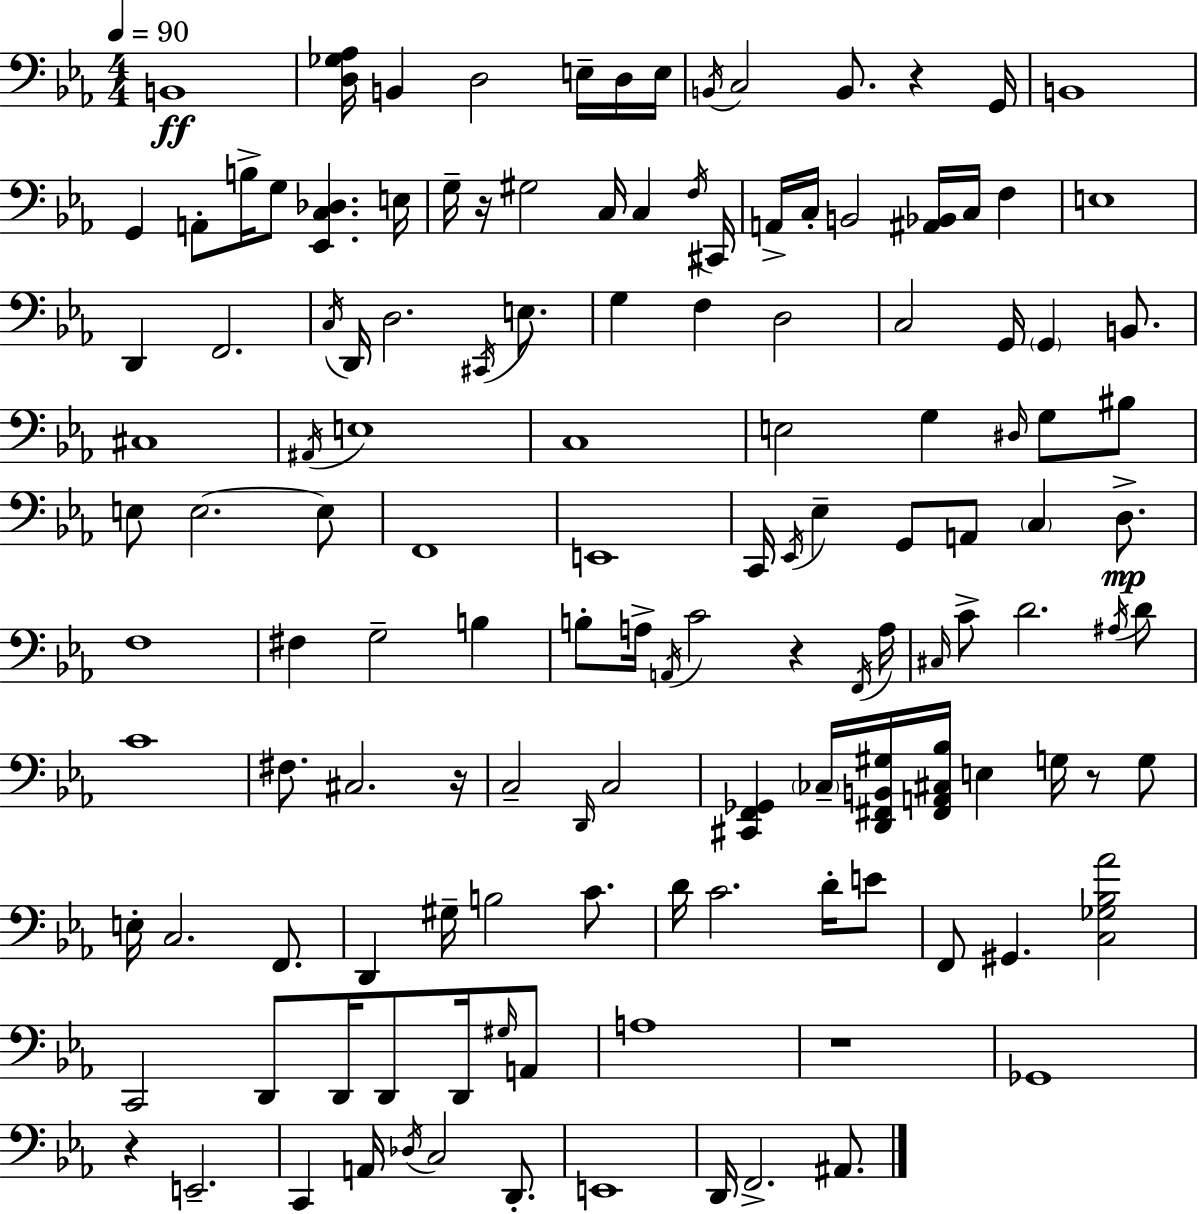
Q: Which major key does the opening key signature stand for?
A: Eb major